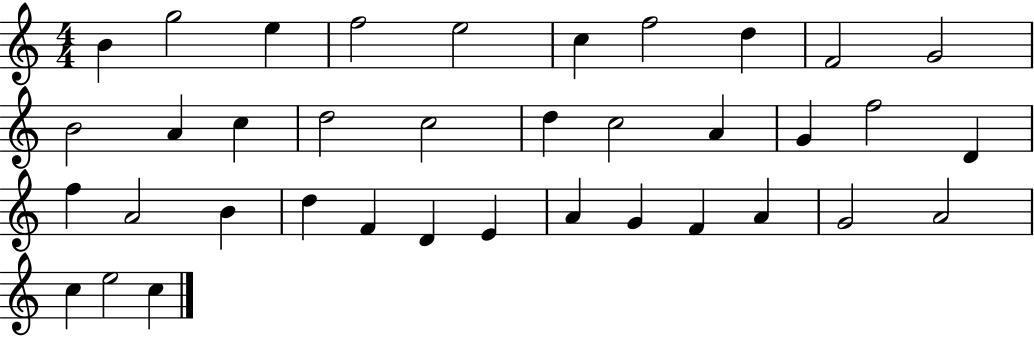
B4/q G5/h E5/q F5/h E5/h C5/q F5/h D5/q F4/h G4/h B4/h A4/q C5/q D5/h C5/h D5/q C5/h A4/q G4/q F5/h D4/q F5/q A4/h B4/q D5/q F4/q D4/q E4/q A4/q G4/q F4/q A4/q G4/h A4/h C5/q E5/h C5/q